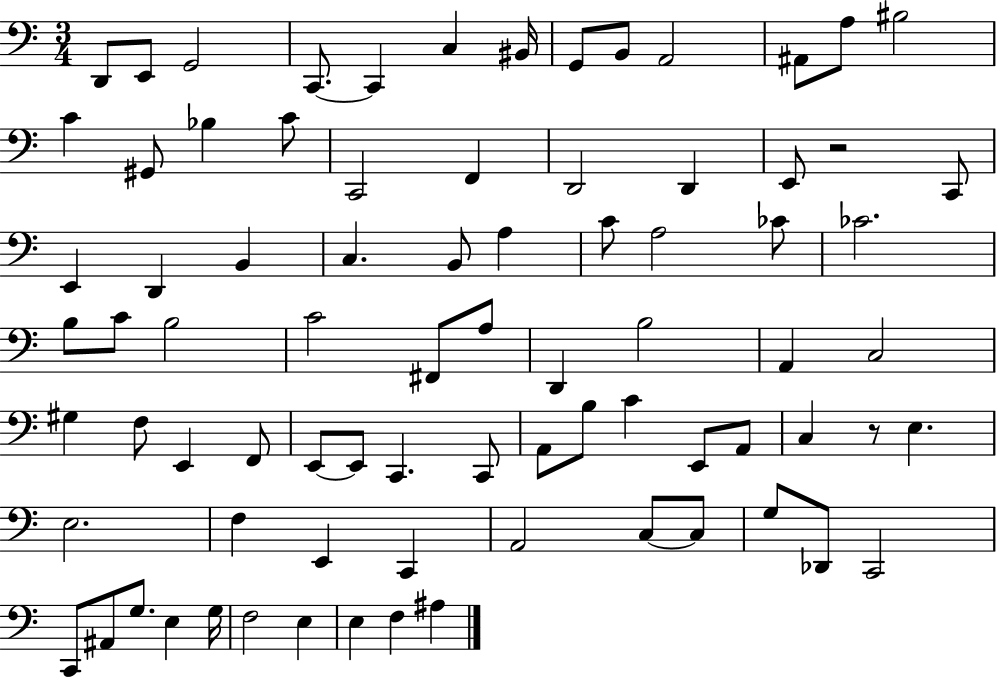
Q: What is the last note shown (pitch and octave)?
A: A#3